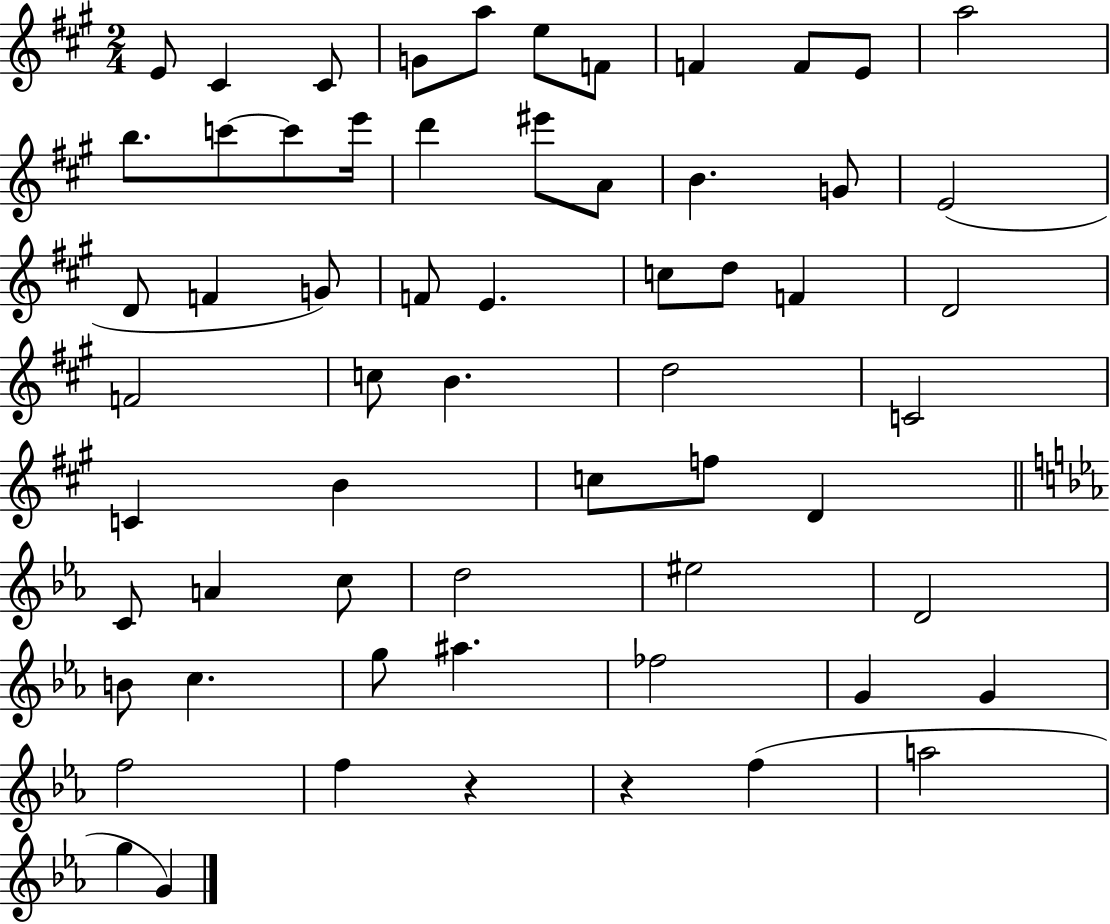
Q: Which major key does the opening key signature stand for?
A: A major